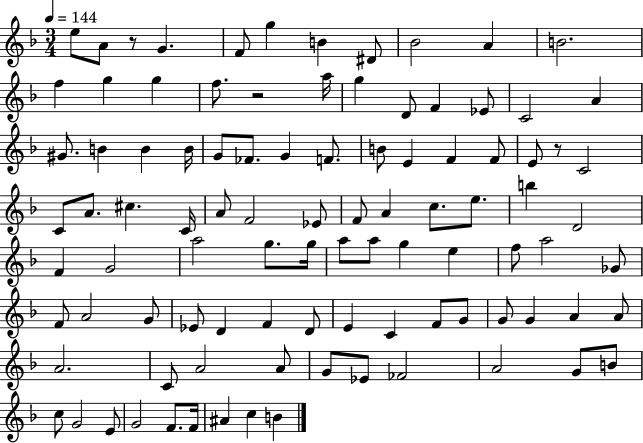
X:1
T:
M:3/4
L:1/8
Q:1/4=144
K:F
e A z G3 | F g2 =B2 ^D | B4 A2 | =B6 |
f2 g2 g2 | f3/2 z4 a/2 | g2 D F2 _E | C4 A2 |
^G3/2 =B2 =B2 =B/2 | G _F3/2 G2 =F3/2 | =B E2 F2 F | E z C4 |
C A3/2 ^c3 =C/2 | A F4 _E | F A2 c3/2 e3/2 | =b2 D4 |
F2 G4 | a4 g3/2 g/2 | a a g2 e2 | f a4 _G |
F A4 G | _E D2 F2 D | E2 C2 F G | G G2 A2 A |
A6 | C A4 A | G _E _F4 | A4 G =B |
c G4 E | G4 F3/2 F/2 | ^A2 c2 =B2 |]